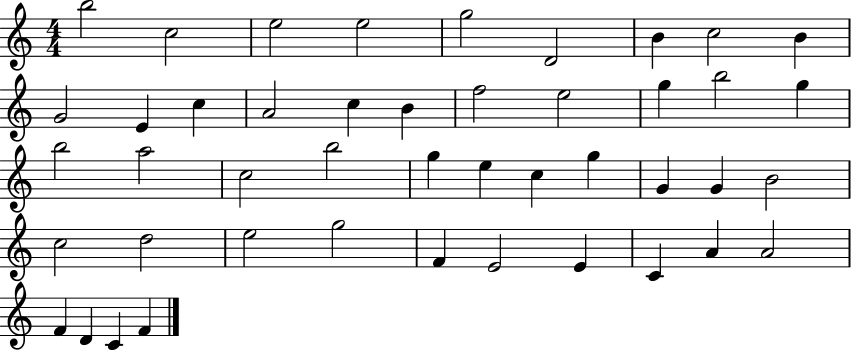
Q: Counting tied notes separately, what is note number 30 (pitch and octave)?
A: G4